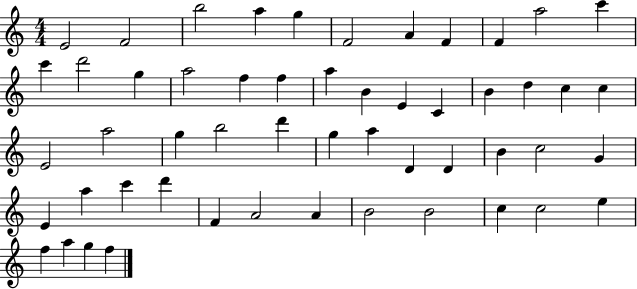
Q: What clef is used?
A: treble